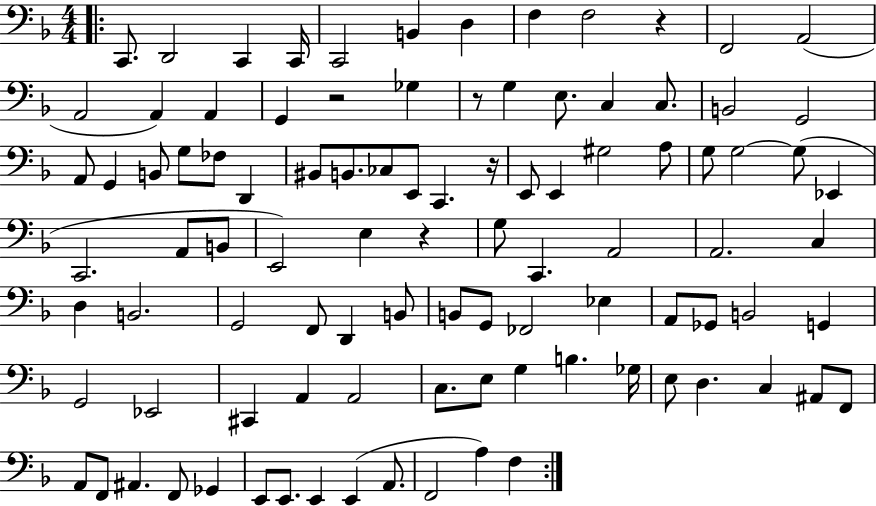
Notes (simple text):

C2/e. D2/h C2/q C2/s C2/h B2/q D3/q F3/q F3/h R/q F2/h A2/h A2/h A2/q A2/q G2/q R/h Gb3/q R/e G3/q E3/e. C3/q C3/e. B2/h G2/h A2/e G2/q B2/e G3/e Fb3/e D2/q B#2/e B2/e. Cb3/e E2/e C2/q. R/s E2/e E2/q G#3/h A3/e G3/e G3/h G3/e Eb2/q C2/h. A2/e B2/e E2/h E3/q R/q G3/e C2/q. A2/h A2/h. C3/q D3/q B2/h. G2/h F2/e D2/q B2/e B2/e G2/e Fb2/h Eb3/q A2/e Gb2/e B2/h G2/q G2/h Eb2/h C#2/q A2/q A2/h C3/e. E3/e G3/q B3/q. Gb3/s E3/e D3/q. C3/q A#2/e F2/e A2/e F2/e A#2/q. F2/e Gb2/q E2/e E2/e. E2/q E2/q A2/e. F2/h A3/q F3/q